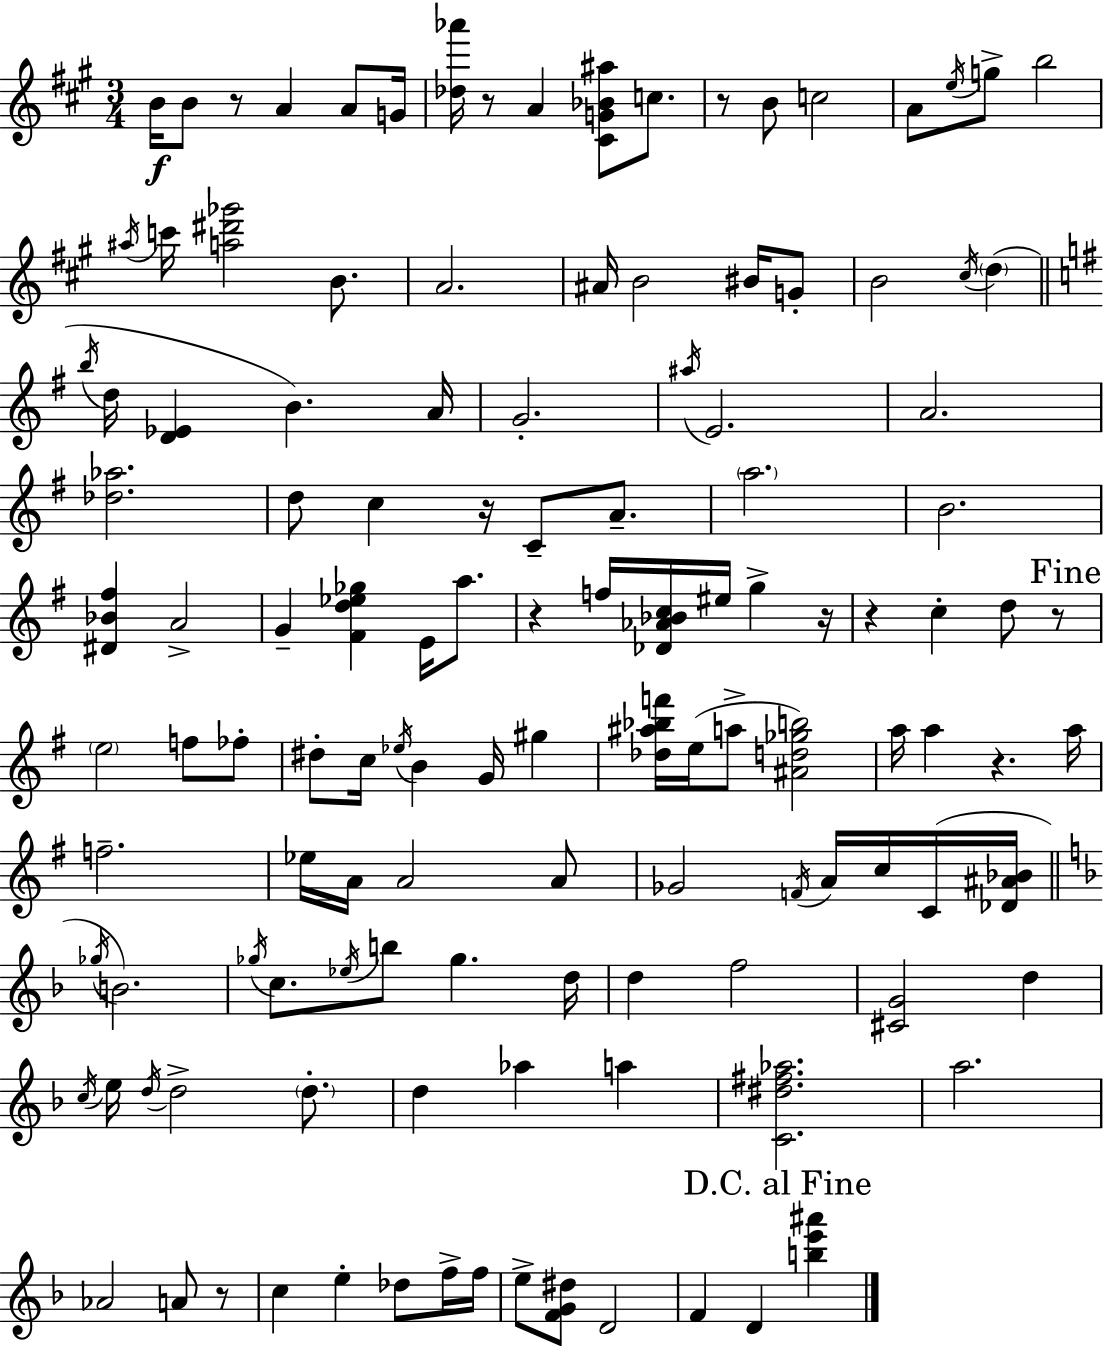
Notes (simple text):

B4/s B4/e R/e A4/q A4/e G4/s [Db5,Ab6]/s R/e A4/q [C#4,G4,Bb4,A#5]/e C5/e. R/e B4/e C5/h A4/e {E5/s} G5/e B5/h {A#5/s} C6/s [A5,D#6,Gb6]/h B4/e. A4/h. A#4/s B4/h B#4/s G4/e B4/h {C#5/s} D5/q {B5/s} D5/s [D4,Eb4]/q B4/q. A4/s G4/h. {A#5/s} E4/h. A4/h. [Db5,Ab5]/h. D5/e C5/q R/s C4/e A4/e. A5/h. B4/h. [D#4,Bb4,F#5]/q A4/h G4/q [F#4,D5,Eb5,Gb5]/q E4/s A5/e. R/q F5/s [Db4,Ab4,Bb4,C5]/s E#5/s G5/q R/s R/q C5/q D5/e R/e E5/h F5/e Fb5/e D#5/e C5/s {Eb5/s} B4/q G4/s G#5/q [Db5,A#5,Bb5,F6]/s E5/s A5/e [A#4,D5,Gb5,B5]/h A5/s A5/q R/q. A5/s F5/h. Eb5/s A4/s A4/h A4/e Gb4/h {F4/s} A4/s C5/s C4/s [Db4,A#4,Bb4]/s {Gb5/s} B4/h. {Gb5/s} C5/e. {Eb5/s} B5/e Gb5/q. D5/s D5/q F5/h [C#4,G4]/h D5/q {C5/s} E5/s {D5/s} D5/h D5/e. D5/q Ab5/q A5/q [C4,D#5,F#5,Ab5]/h. A5/h. Ab4/h A4/e R/e C5/q E5/q Db5/e F5/s F5/s E5/e [F4,G4,D#5]/e D4/h F4/q D4/q [B5,E6,A#6]/q